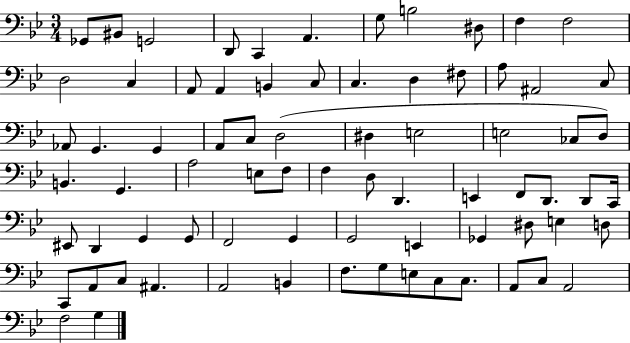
{
  \clef bass
  \numericTimeSignature
  \time 3/4
  \key bes \major
  ges,8 bis,8 g,2 | d,8 c,4 a,4. | g8 b2 dis8 | f4 f2 | \break d2 c4 | a,8 a,4 b,4 c8 | c4. d4 fis8 | a8 ais,2 c8 | \break aes,8 g,4. g,4 | a,8 c8 d2( | dis4 e2 | e2 ces8 d8) | \break b,4. g,4. | a2 e8 f8 | f4 d8 d,4. | e,4 f,8 d,8. d,8 c,16 | \break eis,8 d,4 g,4 g,8 | f,2 g,4 | g,2 e,4 | ges,4 dis8 e4 d8 | \break c,8 a,8 c8 ais,4. | a,2 b,4 | f8. g8 e8 c8 c8. | a,8 c8 a,2 | \break f2 g4 | \bar "|."
}